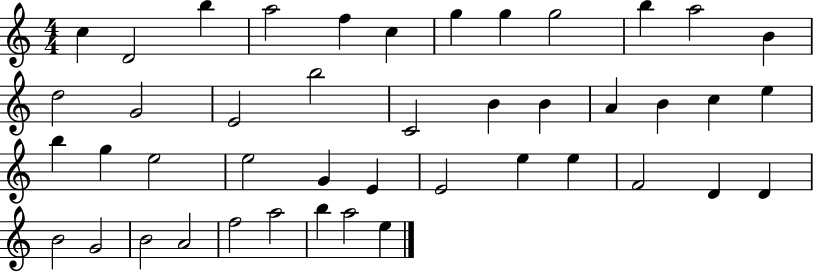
{
  \clef treble
  \numericTimeSignature
  \time 4/4
  \key c \major
  c''4 d'2 b''4 | a''2 f''4 c''4 | g''4 g''4 g''2 | b''4 a''2 b'4 | \break d''2 g'2 | e'2 b''2 | c'2 b'4 b'4 | a'4 b'4 c''4 e''4 | \break b''4 g''4 e''2 | e''2 g'4 e'4 | e'2 e''4 e''4 | f'2 d'4 d'4 | \break b'2 g'2 | b'2 a'2 | f''2 a''2 | b''4 a''2 e''4 | \break \bar "|."
}